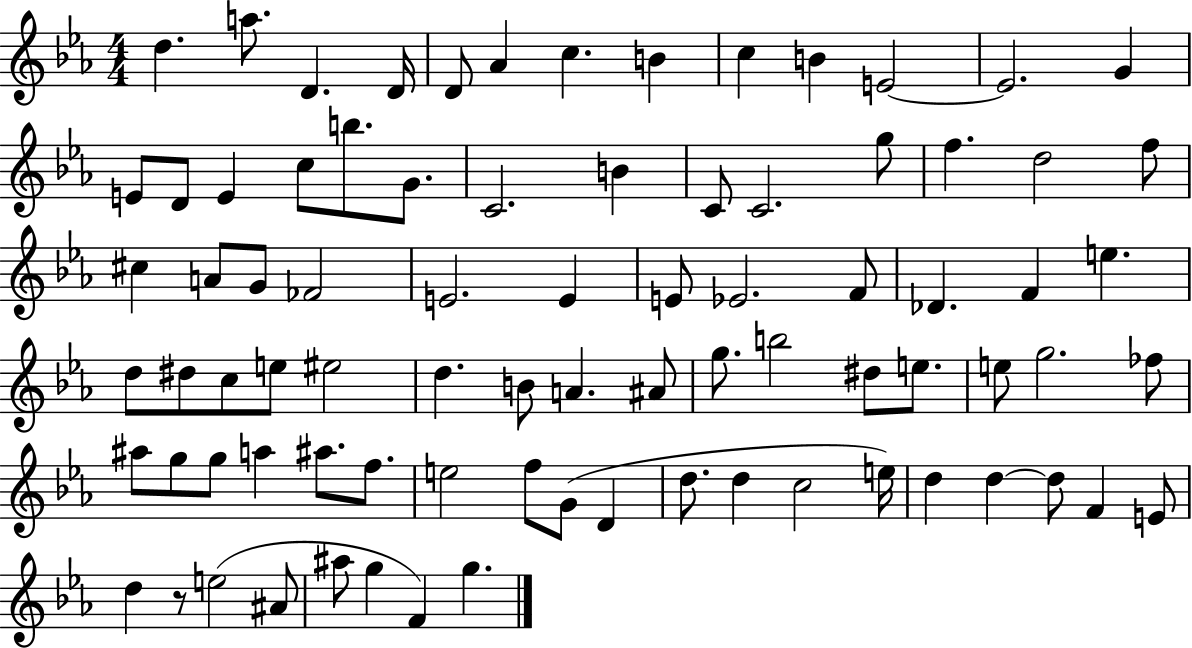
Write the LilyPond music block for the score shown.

{
  \clef treble
  \numericTimeSignature
  \time 4/4
  \key ees \major
  d''4. a''8. d'4. d'16 | d'8 aes'4 c''4. b'4 | c''4 b'4 e'2~ | e'2. g'4 | \break e'8 d'8 e'4 c''8 b''8. g'8. | c'2. b'4 | c'8 c'2. g''8 | f''4. d''2 f''8 | \break cis''4 a'8 g'8 fes'2 | e'2. e'4 | e'8 ees'2. f'8 | des'4. f'4 e''4. | \break d''8 dis''8 c''8 e''8 eis''2 | d''4. b'8 a'4. ais'8 | g''8. b''2 dis''8 e''8. | e''8 g''2. fes''8 | \break ais''8 g''8 g''8 a''4 ais''8. f''8. | e''2 f''8 g'8( d'4 | d''8. d''4 c''2 e''16) | d''4 d''4~ d''8 f'4 e'8 | \break d''4 r8 e''2( ais'8 | ais''8 g''4 f'4) g''4. | \bar "|."
}